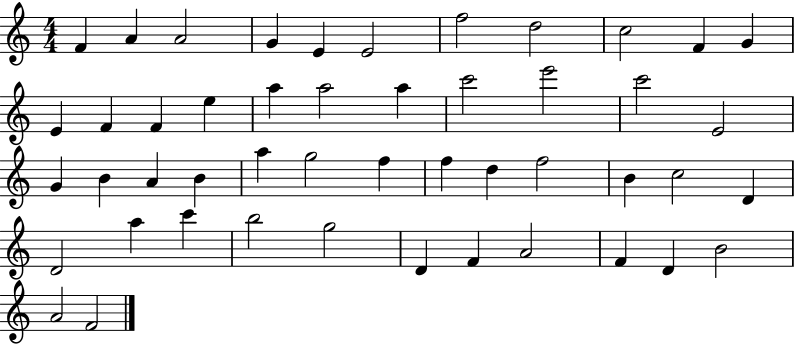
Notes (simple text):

F4/q A4/q A4/h G4/q E4/q E4/h F5/h D5/h C5/h F4/q G4/q E4/q F4/q F4/q E5/q A5/q A5/h A5/q C6/h E6/h C6/h E4/h G4/q B4/q A4/q B4/q A5/q G5/h F5/q F5/q D5/q F5/h B4/q C5/h D4/q D4/h A5/q C6/q B5/h G5/h D4/q F4/q A4/h F4/q D4/q B4/h A4/h F4/h